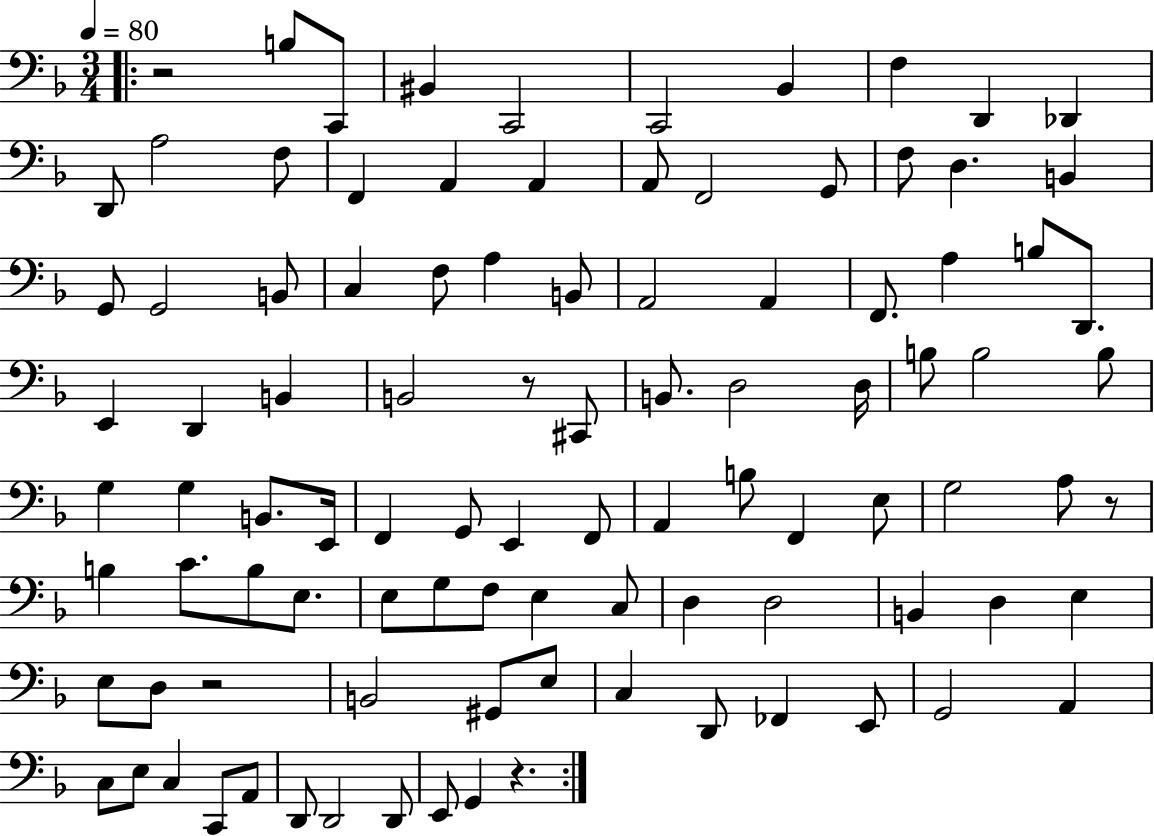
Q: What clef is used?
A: bass